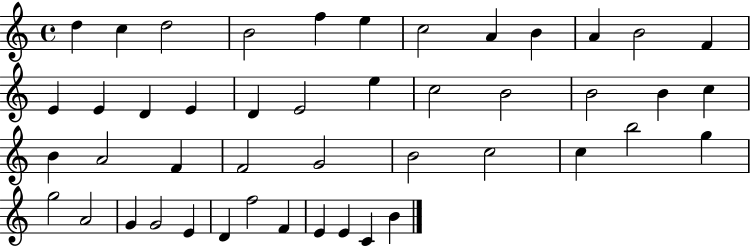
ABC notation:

X:1
T:
M:C
L:1/8
K:C
d2 c2 d4 | B4 f2 e2 | c4 A2 B2 | A2 B4 F2 |
E2 E2 D2 E2 | D2 E4 e2 | c4 B4 | B4 B2 c2 |
B2 A4 F2 | F4 G4 | B4 c4 | c2 b4 g2 |
g4 A4 | G2 G4 E2 | D2 f4 F2 | E2 E2 C2 B2 |]